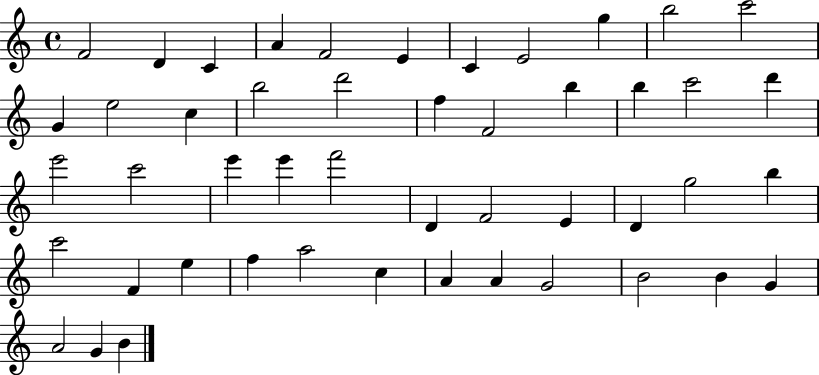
X:1
T:
M:C
L:1/8
K:C
F4 D2 C2 | A2 F4 E2 | C2 E4 g2 | b4 c'4 |
G2 e4 c2 | b4 d'4 | f2 F4 b2 | b2 c'4 d'2 |
e'4 c'4 | e'2 e'2 f'4 | D2 F4 E2 | D2 g4 b2 |
c'4 F2 e2 | f2 a4 c2 | A2 A2 G4 | B4 B2 G2 |
A4 G2 B2 |]